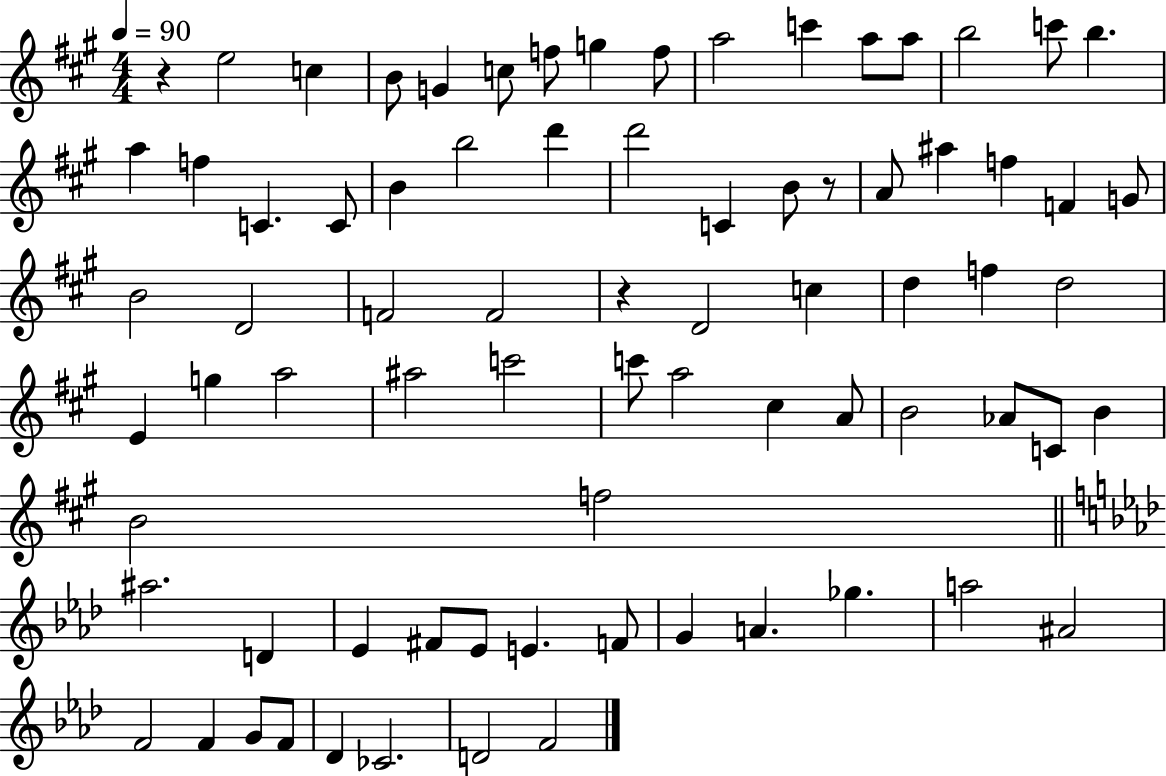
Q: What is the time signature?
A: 4/4